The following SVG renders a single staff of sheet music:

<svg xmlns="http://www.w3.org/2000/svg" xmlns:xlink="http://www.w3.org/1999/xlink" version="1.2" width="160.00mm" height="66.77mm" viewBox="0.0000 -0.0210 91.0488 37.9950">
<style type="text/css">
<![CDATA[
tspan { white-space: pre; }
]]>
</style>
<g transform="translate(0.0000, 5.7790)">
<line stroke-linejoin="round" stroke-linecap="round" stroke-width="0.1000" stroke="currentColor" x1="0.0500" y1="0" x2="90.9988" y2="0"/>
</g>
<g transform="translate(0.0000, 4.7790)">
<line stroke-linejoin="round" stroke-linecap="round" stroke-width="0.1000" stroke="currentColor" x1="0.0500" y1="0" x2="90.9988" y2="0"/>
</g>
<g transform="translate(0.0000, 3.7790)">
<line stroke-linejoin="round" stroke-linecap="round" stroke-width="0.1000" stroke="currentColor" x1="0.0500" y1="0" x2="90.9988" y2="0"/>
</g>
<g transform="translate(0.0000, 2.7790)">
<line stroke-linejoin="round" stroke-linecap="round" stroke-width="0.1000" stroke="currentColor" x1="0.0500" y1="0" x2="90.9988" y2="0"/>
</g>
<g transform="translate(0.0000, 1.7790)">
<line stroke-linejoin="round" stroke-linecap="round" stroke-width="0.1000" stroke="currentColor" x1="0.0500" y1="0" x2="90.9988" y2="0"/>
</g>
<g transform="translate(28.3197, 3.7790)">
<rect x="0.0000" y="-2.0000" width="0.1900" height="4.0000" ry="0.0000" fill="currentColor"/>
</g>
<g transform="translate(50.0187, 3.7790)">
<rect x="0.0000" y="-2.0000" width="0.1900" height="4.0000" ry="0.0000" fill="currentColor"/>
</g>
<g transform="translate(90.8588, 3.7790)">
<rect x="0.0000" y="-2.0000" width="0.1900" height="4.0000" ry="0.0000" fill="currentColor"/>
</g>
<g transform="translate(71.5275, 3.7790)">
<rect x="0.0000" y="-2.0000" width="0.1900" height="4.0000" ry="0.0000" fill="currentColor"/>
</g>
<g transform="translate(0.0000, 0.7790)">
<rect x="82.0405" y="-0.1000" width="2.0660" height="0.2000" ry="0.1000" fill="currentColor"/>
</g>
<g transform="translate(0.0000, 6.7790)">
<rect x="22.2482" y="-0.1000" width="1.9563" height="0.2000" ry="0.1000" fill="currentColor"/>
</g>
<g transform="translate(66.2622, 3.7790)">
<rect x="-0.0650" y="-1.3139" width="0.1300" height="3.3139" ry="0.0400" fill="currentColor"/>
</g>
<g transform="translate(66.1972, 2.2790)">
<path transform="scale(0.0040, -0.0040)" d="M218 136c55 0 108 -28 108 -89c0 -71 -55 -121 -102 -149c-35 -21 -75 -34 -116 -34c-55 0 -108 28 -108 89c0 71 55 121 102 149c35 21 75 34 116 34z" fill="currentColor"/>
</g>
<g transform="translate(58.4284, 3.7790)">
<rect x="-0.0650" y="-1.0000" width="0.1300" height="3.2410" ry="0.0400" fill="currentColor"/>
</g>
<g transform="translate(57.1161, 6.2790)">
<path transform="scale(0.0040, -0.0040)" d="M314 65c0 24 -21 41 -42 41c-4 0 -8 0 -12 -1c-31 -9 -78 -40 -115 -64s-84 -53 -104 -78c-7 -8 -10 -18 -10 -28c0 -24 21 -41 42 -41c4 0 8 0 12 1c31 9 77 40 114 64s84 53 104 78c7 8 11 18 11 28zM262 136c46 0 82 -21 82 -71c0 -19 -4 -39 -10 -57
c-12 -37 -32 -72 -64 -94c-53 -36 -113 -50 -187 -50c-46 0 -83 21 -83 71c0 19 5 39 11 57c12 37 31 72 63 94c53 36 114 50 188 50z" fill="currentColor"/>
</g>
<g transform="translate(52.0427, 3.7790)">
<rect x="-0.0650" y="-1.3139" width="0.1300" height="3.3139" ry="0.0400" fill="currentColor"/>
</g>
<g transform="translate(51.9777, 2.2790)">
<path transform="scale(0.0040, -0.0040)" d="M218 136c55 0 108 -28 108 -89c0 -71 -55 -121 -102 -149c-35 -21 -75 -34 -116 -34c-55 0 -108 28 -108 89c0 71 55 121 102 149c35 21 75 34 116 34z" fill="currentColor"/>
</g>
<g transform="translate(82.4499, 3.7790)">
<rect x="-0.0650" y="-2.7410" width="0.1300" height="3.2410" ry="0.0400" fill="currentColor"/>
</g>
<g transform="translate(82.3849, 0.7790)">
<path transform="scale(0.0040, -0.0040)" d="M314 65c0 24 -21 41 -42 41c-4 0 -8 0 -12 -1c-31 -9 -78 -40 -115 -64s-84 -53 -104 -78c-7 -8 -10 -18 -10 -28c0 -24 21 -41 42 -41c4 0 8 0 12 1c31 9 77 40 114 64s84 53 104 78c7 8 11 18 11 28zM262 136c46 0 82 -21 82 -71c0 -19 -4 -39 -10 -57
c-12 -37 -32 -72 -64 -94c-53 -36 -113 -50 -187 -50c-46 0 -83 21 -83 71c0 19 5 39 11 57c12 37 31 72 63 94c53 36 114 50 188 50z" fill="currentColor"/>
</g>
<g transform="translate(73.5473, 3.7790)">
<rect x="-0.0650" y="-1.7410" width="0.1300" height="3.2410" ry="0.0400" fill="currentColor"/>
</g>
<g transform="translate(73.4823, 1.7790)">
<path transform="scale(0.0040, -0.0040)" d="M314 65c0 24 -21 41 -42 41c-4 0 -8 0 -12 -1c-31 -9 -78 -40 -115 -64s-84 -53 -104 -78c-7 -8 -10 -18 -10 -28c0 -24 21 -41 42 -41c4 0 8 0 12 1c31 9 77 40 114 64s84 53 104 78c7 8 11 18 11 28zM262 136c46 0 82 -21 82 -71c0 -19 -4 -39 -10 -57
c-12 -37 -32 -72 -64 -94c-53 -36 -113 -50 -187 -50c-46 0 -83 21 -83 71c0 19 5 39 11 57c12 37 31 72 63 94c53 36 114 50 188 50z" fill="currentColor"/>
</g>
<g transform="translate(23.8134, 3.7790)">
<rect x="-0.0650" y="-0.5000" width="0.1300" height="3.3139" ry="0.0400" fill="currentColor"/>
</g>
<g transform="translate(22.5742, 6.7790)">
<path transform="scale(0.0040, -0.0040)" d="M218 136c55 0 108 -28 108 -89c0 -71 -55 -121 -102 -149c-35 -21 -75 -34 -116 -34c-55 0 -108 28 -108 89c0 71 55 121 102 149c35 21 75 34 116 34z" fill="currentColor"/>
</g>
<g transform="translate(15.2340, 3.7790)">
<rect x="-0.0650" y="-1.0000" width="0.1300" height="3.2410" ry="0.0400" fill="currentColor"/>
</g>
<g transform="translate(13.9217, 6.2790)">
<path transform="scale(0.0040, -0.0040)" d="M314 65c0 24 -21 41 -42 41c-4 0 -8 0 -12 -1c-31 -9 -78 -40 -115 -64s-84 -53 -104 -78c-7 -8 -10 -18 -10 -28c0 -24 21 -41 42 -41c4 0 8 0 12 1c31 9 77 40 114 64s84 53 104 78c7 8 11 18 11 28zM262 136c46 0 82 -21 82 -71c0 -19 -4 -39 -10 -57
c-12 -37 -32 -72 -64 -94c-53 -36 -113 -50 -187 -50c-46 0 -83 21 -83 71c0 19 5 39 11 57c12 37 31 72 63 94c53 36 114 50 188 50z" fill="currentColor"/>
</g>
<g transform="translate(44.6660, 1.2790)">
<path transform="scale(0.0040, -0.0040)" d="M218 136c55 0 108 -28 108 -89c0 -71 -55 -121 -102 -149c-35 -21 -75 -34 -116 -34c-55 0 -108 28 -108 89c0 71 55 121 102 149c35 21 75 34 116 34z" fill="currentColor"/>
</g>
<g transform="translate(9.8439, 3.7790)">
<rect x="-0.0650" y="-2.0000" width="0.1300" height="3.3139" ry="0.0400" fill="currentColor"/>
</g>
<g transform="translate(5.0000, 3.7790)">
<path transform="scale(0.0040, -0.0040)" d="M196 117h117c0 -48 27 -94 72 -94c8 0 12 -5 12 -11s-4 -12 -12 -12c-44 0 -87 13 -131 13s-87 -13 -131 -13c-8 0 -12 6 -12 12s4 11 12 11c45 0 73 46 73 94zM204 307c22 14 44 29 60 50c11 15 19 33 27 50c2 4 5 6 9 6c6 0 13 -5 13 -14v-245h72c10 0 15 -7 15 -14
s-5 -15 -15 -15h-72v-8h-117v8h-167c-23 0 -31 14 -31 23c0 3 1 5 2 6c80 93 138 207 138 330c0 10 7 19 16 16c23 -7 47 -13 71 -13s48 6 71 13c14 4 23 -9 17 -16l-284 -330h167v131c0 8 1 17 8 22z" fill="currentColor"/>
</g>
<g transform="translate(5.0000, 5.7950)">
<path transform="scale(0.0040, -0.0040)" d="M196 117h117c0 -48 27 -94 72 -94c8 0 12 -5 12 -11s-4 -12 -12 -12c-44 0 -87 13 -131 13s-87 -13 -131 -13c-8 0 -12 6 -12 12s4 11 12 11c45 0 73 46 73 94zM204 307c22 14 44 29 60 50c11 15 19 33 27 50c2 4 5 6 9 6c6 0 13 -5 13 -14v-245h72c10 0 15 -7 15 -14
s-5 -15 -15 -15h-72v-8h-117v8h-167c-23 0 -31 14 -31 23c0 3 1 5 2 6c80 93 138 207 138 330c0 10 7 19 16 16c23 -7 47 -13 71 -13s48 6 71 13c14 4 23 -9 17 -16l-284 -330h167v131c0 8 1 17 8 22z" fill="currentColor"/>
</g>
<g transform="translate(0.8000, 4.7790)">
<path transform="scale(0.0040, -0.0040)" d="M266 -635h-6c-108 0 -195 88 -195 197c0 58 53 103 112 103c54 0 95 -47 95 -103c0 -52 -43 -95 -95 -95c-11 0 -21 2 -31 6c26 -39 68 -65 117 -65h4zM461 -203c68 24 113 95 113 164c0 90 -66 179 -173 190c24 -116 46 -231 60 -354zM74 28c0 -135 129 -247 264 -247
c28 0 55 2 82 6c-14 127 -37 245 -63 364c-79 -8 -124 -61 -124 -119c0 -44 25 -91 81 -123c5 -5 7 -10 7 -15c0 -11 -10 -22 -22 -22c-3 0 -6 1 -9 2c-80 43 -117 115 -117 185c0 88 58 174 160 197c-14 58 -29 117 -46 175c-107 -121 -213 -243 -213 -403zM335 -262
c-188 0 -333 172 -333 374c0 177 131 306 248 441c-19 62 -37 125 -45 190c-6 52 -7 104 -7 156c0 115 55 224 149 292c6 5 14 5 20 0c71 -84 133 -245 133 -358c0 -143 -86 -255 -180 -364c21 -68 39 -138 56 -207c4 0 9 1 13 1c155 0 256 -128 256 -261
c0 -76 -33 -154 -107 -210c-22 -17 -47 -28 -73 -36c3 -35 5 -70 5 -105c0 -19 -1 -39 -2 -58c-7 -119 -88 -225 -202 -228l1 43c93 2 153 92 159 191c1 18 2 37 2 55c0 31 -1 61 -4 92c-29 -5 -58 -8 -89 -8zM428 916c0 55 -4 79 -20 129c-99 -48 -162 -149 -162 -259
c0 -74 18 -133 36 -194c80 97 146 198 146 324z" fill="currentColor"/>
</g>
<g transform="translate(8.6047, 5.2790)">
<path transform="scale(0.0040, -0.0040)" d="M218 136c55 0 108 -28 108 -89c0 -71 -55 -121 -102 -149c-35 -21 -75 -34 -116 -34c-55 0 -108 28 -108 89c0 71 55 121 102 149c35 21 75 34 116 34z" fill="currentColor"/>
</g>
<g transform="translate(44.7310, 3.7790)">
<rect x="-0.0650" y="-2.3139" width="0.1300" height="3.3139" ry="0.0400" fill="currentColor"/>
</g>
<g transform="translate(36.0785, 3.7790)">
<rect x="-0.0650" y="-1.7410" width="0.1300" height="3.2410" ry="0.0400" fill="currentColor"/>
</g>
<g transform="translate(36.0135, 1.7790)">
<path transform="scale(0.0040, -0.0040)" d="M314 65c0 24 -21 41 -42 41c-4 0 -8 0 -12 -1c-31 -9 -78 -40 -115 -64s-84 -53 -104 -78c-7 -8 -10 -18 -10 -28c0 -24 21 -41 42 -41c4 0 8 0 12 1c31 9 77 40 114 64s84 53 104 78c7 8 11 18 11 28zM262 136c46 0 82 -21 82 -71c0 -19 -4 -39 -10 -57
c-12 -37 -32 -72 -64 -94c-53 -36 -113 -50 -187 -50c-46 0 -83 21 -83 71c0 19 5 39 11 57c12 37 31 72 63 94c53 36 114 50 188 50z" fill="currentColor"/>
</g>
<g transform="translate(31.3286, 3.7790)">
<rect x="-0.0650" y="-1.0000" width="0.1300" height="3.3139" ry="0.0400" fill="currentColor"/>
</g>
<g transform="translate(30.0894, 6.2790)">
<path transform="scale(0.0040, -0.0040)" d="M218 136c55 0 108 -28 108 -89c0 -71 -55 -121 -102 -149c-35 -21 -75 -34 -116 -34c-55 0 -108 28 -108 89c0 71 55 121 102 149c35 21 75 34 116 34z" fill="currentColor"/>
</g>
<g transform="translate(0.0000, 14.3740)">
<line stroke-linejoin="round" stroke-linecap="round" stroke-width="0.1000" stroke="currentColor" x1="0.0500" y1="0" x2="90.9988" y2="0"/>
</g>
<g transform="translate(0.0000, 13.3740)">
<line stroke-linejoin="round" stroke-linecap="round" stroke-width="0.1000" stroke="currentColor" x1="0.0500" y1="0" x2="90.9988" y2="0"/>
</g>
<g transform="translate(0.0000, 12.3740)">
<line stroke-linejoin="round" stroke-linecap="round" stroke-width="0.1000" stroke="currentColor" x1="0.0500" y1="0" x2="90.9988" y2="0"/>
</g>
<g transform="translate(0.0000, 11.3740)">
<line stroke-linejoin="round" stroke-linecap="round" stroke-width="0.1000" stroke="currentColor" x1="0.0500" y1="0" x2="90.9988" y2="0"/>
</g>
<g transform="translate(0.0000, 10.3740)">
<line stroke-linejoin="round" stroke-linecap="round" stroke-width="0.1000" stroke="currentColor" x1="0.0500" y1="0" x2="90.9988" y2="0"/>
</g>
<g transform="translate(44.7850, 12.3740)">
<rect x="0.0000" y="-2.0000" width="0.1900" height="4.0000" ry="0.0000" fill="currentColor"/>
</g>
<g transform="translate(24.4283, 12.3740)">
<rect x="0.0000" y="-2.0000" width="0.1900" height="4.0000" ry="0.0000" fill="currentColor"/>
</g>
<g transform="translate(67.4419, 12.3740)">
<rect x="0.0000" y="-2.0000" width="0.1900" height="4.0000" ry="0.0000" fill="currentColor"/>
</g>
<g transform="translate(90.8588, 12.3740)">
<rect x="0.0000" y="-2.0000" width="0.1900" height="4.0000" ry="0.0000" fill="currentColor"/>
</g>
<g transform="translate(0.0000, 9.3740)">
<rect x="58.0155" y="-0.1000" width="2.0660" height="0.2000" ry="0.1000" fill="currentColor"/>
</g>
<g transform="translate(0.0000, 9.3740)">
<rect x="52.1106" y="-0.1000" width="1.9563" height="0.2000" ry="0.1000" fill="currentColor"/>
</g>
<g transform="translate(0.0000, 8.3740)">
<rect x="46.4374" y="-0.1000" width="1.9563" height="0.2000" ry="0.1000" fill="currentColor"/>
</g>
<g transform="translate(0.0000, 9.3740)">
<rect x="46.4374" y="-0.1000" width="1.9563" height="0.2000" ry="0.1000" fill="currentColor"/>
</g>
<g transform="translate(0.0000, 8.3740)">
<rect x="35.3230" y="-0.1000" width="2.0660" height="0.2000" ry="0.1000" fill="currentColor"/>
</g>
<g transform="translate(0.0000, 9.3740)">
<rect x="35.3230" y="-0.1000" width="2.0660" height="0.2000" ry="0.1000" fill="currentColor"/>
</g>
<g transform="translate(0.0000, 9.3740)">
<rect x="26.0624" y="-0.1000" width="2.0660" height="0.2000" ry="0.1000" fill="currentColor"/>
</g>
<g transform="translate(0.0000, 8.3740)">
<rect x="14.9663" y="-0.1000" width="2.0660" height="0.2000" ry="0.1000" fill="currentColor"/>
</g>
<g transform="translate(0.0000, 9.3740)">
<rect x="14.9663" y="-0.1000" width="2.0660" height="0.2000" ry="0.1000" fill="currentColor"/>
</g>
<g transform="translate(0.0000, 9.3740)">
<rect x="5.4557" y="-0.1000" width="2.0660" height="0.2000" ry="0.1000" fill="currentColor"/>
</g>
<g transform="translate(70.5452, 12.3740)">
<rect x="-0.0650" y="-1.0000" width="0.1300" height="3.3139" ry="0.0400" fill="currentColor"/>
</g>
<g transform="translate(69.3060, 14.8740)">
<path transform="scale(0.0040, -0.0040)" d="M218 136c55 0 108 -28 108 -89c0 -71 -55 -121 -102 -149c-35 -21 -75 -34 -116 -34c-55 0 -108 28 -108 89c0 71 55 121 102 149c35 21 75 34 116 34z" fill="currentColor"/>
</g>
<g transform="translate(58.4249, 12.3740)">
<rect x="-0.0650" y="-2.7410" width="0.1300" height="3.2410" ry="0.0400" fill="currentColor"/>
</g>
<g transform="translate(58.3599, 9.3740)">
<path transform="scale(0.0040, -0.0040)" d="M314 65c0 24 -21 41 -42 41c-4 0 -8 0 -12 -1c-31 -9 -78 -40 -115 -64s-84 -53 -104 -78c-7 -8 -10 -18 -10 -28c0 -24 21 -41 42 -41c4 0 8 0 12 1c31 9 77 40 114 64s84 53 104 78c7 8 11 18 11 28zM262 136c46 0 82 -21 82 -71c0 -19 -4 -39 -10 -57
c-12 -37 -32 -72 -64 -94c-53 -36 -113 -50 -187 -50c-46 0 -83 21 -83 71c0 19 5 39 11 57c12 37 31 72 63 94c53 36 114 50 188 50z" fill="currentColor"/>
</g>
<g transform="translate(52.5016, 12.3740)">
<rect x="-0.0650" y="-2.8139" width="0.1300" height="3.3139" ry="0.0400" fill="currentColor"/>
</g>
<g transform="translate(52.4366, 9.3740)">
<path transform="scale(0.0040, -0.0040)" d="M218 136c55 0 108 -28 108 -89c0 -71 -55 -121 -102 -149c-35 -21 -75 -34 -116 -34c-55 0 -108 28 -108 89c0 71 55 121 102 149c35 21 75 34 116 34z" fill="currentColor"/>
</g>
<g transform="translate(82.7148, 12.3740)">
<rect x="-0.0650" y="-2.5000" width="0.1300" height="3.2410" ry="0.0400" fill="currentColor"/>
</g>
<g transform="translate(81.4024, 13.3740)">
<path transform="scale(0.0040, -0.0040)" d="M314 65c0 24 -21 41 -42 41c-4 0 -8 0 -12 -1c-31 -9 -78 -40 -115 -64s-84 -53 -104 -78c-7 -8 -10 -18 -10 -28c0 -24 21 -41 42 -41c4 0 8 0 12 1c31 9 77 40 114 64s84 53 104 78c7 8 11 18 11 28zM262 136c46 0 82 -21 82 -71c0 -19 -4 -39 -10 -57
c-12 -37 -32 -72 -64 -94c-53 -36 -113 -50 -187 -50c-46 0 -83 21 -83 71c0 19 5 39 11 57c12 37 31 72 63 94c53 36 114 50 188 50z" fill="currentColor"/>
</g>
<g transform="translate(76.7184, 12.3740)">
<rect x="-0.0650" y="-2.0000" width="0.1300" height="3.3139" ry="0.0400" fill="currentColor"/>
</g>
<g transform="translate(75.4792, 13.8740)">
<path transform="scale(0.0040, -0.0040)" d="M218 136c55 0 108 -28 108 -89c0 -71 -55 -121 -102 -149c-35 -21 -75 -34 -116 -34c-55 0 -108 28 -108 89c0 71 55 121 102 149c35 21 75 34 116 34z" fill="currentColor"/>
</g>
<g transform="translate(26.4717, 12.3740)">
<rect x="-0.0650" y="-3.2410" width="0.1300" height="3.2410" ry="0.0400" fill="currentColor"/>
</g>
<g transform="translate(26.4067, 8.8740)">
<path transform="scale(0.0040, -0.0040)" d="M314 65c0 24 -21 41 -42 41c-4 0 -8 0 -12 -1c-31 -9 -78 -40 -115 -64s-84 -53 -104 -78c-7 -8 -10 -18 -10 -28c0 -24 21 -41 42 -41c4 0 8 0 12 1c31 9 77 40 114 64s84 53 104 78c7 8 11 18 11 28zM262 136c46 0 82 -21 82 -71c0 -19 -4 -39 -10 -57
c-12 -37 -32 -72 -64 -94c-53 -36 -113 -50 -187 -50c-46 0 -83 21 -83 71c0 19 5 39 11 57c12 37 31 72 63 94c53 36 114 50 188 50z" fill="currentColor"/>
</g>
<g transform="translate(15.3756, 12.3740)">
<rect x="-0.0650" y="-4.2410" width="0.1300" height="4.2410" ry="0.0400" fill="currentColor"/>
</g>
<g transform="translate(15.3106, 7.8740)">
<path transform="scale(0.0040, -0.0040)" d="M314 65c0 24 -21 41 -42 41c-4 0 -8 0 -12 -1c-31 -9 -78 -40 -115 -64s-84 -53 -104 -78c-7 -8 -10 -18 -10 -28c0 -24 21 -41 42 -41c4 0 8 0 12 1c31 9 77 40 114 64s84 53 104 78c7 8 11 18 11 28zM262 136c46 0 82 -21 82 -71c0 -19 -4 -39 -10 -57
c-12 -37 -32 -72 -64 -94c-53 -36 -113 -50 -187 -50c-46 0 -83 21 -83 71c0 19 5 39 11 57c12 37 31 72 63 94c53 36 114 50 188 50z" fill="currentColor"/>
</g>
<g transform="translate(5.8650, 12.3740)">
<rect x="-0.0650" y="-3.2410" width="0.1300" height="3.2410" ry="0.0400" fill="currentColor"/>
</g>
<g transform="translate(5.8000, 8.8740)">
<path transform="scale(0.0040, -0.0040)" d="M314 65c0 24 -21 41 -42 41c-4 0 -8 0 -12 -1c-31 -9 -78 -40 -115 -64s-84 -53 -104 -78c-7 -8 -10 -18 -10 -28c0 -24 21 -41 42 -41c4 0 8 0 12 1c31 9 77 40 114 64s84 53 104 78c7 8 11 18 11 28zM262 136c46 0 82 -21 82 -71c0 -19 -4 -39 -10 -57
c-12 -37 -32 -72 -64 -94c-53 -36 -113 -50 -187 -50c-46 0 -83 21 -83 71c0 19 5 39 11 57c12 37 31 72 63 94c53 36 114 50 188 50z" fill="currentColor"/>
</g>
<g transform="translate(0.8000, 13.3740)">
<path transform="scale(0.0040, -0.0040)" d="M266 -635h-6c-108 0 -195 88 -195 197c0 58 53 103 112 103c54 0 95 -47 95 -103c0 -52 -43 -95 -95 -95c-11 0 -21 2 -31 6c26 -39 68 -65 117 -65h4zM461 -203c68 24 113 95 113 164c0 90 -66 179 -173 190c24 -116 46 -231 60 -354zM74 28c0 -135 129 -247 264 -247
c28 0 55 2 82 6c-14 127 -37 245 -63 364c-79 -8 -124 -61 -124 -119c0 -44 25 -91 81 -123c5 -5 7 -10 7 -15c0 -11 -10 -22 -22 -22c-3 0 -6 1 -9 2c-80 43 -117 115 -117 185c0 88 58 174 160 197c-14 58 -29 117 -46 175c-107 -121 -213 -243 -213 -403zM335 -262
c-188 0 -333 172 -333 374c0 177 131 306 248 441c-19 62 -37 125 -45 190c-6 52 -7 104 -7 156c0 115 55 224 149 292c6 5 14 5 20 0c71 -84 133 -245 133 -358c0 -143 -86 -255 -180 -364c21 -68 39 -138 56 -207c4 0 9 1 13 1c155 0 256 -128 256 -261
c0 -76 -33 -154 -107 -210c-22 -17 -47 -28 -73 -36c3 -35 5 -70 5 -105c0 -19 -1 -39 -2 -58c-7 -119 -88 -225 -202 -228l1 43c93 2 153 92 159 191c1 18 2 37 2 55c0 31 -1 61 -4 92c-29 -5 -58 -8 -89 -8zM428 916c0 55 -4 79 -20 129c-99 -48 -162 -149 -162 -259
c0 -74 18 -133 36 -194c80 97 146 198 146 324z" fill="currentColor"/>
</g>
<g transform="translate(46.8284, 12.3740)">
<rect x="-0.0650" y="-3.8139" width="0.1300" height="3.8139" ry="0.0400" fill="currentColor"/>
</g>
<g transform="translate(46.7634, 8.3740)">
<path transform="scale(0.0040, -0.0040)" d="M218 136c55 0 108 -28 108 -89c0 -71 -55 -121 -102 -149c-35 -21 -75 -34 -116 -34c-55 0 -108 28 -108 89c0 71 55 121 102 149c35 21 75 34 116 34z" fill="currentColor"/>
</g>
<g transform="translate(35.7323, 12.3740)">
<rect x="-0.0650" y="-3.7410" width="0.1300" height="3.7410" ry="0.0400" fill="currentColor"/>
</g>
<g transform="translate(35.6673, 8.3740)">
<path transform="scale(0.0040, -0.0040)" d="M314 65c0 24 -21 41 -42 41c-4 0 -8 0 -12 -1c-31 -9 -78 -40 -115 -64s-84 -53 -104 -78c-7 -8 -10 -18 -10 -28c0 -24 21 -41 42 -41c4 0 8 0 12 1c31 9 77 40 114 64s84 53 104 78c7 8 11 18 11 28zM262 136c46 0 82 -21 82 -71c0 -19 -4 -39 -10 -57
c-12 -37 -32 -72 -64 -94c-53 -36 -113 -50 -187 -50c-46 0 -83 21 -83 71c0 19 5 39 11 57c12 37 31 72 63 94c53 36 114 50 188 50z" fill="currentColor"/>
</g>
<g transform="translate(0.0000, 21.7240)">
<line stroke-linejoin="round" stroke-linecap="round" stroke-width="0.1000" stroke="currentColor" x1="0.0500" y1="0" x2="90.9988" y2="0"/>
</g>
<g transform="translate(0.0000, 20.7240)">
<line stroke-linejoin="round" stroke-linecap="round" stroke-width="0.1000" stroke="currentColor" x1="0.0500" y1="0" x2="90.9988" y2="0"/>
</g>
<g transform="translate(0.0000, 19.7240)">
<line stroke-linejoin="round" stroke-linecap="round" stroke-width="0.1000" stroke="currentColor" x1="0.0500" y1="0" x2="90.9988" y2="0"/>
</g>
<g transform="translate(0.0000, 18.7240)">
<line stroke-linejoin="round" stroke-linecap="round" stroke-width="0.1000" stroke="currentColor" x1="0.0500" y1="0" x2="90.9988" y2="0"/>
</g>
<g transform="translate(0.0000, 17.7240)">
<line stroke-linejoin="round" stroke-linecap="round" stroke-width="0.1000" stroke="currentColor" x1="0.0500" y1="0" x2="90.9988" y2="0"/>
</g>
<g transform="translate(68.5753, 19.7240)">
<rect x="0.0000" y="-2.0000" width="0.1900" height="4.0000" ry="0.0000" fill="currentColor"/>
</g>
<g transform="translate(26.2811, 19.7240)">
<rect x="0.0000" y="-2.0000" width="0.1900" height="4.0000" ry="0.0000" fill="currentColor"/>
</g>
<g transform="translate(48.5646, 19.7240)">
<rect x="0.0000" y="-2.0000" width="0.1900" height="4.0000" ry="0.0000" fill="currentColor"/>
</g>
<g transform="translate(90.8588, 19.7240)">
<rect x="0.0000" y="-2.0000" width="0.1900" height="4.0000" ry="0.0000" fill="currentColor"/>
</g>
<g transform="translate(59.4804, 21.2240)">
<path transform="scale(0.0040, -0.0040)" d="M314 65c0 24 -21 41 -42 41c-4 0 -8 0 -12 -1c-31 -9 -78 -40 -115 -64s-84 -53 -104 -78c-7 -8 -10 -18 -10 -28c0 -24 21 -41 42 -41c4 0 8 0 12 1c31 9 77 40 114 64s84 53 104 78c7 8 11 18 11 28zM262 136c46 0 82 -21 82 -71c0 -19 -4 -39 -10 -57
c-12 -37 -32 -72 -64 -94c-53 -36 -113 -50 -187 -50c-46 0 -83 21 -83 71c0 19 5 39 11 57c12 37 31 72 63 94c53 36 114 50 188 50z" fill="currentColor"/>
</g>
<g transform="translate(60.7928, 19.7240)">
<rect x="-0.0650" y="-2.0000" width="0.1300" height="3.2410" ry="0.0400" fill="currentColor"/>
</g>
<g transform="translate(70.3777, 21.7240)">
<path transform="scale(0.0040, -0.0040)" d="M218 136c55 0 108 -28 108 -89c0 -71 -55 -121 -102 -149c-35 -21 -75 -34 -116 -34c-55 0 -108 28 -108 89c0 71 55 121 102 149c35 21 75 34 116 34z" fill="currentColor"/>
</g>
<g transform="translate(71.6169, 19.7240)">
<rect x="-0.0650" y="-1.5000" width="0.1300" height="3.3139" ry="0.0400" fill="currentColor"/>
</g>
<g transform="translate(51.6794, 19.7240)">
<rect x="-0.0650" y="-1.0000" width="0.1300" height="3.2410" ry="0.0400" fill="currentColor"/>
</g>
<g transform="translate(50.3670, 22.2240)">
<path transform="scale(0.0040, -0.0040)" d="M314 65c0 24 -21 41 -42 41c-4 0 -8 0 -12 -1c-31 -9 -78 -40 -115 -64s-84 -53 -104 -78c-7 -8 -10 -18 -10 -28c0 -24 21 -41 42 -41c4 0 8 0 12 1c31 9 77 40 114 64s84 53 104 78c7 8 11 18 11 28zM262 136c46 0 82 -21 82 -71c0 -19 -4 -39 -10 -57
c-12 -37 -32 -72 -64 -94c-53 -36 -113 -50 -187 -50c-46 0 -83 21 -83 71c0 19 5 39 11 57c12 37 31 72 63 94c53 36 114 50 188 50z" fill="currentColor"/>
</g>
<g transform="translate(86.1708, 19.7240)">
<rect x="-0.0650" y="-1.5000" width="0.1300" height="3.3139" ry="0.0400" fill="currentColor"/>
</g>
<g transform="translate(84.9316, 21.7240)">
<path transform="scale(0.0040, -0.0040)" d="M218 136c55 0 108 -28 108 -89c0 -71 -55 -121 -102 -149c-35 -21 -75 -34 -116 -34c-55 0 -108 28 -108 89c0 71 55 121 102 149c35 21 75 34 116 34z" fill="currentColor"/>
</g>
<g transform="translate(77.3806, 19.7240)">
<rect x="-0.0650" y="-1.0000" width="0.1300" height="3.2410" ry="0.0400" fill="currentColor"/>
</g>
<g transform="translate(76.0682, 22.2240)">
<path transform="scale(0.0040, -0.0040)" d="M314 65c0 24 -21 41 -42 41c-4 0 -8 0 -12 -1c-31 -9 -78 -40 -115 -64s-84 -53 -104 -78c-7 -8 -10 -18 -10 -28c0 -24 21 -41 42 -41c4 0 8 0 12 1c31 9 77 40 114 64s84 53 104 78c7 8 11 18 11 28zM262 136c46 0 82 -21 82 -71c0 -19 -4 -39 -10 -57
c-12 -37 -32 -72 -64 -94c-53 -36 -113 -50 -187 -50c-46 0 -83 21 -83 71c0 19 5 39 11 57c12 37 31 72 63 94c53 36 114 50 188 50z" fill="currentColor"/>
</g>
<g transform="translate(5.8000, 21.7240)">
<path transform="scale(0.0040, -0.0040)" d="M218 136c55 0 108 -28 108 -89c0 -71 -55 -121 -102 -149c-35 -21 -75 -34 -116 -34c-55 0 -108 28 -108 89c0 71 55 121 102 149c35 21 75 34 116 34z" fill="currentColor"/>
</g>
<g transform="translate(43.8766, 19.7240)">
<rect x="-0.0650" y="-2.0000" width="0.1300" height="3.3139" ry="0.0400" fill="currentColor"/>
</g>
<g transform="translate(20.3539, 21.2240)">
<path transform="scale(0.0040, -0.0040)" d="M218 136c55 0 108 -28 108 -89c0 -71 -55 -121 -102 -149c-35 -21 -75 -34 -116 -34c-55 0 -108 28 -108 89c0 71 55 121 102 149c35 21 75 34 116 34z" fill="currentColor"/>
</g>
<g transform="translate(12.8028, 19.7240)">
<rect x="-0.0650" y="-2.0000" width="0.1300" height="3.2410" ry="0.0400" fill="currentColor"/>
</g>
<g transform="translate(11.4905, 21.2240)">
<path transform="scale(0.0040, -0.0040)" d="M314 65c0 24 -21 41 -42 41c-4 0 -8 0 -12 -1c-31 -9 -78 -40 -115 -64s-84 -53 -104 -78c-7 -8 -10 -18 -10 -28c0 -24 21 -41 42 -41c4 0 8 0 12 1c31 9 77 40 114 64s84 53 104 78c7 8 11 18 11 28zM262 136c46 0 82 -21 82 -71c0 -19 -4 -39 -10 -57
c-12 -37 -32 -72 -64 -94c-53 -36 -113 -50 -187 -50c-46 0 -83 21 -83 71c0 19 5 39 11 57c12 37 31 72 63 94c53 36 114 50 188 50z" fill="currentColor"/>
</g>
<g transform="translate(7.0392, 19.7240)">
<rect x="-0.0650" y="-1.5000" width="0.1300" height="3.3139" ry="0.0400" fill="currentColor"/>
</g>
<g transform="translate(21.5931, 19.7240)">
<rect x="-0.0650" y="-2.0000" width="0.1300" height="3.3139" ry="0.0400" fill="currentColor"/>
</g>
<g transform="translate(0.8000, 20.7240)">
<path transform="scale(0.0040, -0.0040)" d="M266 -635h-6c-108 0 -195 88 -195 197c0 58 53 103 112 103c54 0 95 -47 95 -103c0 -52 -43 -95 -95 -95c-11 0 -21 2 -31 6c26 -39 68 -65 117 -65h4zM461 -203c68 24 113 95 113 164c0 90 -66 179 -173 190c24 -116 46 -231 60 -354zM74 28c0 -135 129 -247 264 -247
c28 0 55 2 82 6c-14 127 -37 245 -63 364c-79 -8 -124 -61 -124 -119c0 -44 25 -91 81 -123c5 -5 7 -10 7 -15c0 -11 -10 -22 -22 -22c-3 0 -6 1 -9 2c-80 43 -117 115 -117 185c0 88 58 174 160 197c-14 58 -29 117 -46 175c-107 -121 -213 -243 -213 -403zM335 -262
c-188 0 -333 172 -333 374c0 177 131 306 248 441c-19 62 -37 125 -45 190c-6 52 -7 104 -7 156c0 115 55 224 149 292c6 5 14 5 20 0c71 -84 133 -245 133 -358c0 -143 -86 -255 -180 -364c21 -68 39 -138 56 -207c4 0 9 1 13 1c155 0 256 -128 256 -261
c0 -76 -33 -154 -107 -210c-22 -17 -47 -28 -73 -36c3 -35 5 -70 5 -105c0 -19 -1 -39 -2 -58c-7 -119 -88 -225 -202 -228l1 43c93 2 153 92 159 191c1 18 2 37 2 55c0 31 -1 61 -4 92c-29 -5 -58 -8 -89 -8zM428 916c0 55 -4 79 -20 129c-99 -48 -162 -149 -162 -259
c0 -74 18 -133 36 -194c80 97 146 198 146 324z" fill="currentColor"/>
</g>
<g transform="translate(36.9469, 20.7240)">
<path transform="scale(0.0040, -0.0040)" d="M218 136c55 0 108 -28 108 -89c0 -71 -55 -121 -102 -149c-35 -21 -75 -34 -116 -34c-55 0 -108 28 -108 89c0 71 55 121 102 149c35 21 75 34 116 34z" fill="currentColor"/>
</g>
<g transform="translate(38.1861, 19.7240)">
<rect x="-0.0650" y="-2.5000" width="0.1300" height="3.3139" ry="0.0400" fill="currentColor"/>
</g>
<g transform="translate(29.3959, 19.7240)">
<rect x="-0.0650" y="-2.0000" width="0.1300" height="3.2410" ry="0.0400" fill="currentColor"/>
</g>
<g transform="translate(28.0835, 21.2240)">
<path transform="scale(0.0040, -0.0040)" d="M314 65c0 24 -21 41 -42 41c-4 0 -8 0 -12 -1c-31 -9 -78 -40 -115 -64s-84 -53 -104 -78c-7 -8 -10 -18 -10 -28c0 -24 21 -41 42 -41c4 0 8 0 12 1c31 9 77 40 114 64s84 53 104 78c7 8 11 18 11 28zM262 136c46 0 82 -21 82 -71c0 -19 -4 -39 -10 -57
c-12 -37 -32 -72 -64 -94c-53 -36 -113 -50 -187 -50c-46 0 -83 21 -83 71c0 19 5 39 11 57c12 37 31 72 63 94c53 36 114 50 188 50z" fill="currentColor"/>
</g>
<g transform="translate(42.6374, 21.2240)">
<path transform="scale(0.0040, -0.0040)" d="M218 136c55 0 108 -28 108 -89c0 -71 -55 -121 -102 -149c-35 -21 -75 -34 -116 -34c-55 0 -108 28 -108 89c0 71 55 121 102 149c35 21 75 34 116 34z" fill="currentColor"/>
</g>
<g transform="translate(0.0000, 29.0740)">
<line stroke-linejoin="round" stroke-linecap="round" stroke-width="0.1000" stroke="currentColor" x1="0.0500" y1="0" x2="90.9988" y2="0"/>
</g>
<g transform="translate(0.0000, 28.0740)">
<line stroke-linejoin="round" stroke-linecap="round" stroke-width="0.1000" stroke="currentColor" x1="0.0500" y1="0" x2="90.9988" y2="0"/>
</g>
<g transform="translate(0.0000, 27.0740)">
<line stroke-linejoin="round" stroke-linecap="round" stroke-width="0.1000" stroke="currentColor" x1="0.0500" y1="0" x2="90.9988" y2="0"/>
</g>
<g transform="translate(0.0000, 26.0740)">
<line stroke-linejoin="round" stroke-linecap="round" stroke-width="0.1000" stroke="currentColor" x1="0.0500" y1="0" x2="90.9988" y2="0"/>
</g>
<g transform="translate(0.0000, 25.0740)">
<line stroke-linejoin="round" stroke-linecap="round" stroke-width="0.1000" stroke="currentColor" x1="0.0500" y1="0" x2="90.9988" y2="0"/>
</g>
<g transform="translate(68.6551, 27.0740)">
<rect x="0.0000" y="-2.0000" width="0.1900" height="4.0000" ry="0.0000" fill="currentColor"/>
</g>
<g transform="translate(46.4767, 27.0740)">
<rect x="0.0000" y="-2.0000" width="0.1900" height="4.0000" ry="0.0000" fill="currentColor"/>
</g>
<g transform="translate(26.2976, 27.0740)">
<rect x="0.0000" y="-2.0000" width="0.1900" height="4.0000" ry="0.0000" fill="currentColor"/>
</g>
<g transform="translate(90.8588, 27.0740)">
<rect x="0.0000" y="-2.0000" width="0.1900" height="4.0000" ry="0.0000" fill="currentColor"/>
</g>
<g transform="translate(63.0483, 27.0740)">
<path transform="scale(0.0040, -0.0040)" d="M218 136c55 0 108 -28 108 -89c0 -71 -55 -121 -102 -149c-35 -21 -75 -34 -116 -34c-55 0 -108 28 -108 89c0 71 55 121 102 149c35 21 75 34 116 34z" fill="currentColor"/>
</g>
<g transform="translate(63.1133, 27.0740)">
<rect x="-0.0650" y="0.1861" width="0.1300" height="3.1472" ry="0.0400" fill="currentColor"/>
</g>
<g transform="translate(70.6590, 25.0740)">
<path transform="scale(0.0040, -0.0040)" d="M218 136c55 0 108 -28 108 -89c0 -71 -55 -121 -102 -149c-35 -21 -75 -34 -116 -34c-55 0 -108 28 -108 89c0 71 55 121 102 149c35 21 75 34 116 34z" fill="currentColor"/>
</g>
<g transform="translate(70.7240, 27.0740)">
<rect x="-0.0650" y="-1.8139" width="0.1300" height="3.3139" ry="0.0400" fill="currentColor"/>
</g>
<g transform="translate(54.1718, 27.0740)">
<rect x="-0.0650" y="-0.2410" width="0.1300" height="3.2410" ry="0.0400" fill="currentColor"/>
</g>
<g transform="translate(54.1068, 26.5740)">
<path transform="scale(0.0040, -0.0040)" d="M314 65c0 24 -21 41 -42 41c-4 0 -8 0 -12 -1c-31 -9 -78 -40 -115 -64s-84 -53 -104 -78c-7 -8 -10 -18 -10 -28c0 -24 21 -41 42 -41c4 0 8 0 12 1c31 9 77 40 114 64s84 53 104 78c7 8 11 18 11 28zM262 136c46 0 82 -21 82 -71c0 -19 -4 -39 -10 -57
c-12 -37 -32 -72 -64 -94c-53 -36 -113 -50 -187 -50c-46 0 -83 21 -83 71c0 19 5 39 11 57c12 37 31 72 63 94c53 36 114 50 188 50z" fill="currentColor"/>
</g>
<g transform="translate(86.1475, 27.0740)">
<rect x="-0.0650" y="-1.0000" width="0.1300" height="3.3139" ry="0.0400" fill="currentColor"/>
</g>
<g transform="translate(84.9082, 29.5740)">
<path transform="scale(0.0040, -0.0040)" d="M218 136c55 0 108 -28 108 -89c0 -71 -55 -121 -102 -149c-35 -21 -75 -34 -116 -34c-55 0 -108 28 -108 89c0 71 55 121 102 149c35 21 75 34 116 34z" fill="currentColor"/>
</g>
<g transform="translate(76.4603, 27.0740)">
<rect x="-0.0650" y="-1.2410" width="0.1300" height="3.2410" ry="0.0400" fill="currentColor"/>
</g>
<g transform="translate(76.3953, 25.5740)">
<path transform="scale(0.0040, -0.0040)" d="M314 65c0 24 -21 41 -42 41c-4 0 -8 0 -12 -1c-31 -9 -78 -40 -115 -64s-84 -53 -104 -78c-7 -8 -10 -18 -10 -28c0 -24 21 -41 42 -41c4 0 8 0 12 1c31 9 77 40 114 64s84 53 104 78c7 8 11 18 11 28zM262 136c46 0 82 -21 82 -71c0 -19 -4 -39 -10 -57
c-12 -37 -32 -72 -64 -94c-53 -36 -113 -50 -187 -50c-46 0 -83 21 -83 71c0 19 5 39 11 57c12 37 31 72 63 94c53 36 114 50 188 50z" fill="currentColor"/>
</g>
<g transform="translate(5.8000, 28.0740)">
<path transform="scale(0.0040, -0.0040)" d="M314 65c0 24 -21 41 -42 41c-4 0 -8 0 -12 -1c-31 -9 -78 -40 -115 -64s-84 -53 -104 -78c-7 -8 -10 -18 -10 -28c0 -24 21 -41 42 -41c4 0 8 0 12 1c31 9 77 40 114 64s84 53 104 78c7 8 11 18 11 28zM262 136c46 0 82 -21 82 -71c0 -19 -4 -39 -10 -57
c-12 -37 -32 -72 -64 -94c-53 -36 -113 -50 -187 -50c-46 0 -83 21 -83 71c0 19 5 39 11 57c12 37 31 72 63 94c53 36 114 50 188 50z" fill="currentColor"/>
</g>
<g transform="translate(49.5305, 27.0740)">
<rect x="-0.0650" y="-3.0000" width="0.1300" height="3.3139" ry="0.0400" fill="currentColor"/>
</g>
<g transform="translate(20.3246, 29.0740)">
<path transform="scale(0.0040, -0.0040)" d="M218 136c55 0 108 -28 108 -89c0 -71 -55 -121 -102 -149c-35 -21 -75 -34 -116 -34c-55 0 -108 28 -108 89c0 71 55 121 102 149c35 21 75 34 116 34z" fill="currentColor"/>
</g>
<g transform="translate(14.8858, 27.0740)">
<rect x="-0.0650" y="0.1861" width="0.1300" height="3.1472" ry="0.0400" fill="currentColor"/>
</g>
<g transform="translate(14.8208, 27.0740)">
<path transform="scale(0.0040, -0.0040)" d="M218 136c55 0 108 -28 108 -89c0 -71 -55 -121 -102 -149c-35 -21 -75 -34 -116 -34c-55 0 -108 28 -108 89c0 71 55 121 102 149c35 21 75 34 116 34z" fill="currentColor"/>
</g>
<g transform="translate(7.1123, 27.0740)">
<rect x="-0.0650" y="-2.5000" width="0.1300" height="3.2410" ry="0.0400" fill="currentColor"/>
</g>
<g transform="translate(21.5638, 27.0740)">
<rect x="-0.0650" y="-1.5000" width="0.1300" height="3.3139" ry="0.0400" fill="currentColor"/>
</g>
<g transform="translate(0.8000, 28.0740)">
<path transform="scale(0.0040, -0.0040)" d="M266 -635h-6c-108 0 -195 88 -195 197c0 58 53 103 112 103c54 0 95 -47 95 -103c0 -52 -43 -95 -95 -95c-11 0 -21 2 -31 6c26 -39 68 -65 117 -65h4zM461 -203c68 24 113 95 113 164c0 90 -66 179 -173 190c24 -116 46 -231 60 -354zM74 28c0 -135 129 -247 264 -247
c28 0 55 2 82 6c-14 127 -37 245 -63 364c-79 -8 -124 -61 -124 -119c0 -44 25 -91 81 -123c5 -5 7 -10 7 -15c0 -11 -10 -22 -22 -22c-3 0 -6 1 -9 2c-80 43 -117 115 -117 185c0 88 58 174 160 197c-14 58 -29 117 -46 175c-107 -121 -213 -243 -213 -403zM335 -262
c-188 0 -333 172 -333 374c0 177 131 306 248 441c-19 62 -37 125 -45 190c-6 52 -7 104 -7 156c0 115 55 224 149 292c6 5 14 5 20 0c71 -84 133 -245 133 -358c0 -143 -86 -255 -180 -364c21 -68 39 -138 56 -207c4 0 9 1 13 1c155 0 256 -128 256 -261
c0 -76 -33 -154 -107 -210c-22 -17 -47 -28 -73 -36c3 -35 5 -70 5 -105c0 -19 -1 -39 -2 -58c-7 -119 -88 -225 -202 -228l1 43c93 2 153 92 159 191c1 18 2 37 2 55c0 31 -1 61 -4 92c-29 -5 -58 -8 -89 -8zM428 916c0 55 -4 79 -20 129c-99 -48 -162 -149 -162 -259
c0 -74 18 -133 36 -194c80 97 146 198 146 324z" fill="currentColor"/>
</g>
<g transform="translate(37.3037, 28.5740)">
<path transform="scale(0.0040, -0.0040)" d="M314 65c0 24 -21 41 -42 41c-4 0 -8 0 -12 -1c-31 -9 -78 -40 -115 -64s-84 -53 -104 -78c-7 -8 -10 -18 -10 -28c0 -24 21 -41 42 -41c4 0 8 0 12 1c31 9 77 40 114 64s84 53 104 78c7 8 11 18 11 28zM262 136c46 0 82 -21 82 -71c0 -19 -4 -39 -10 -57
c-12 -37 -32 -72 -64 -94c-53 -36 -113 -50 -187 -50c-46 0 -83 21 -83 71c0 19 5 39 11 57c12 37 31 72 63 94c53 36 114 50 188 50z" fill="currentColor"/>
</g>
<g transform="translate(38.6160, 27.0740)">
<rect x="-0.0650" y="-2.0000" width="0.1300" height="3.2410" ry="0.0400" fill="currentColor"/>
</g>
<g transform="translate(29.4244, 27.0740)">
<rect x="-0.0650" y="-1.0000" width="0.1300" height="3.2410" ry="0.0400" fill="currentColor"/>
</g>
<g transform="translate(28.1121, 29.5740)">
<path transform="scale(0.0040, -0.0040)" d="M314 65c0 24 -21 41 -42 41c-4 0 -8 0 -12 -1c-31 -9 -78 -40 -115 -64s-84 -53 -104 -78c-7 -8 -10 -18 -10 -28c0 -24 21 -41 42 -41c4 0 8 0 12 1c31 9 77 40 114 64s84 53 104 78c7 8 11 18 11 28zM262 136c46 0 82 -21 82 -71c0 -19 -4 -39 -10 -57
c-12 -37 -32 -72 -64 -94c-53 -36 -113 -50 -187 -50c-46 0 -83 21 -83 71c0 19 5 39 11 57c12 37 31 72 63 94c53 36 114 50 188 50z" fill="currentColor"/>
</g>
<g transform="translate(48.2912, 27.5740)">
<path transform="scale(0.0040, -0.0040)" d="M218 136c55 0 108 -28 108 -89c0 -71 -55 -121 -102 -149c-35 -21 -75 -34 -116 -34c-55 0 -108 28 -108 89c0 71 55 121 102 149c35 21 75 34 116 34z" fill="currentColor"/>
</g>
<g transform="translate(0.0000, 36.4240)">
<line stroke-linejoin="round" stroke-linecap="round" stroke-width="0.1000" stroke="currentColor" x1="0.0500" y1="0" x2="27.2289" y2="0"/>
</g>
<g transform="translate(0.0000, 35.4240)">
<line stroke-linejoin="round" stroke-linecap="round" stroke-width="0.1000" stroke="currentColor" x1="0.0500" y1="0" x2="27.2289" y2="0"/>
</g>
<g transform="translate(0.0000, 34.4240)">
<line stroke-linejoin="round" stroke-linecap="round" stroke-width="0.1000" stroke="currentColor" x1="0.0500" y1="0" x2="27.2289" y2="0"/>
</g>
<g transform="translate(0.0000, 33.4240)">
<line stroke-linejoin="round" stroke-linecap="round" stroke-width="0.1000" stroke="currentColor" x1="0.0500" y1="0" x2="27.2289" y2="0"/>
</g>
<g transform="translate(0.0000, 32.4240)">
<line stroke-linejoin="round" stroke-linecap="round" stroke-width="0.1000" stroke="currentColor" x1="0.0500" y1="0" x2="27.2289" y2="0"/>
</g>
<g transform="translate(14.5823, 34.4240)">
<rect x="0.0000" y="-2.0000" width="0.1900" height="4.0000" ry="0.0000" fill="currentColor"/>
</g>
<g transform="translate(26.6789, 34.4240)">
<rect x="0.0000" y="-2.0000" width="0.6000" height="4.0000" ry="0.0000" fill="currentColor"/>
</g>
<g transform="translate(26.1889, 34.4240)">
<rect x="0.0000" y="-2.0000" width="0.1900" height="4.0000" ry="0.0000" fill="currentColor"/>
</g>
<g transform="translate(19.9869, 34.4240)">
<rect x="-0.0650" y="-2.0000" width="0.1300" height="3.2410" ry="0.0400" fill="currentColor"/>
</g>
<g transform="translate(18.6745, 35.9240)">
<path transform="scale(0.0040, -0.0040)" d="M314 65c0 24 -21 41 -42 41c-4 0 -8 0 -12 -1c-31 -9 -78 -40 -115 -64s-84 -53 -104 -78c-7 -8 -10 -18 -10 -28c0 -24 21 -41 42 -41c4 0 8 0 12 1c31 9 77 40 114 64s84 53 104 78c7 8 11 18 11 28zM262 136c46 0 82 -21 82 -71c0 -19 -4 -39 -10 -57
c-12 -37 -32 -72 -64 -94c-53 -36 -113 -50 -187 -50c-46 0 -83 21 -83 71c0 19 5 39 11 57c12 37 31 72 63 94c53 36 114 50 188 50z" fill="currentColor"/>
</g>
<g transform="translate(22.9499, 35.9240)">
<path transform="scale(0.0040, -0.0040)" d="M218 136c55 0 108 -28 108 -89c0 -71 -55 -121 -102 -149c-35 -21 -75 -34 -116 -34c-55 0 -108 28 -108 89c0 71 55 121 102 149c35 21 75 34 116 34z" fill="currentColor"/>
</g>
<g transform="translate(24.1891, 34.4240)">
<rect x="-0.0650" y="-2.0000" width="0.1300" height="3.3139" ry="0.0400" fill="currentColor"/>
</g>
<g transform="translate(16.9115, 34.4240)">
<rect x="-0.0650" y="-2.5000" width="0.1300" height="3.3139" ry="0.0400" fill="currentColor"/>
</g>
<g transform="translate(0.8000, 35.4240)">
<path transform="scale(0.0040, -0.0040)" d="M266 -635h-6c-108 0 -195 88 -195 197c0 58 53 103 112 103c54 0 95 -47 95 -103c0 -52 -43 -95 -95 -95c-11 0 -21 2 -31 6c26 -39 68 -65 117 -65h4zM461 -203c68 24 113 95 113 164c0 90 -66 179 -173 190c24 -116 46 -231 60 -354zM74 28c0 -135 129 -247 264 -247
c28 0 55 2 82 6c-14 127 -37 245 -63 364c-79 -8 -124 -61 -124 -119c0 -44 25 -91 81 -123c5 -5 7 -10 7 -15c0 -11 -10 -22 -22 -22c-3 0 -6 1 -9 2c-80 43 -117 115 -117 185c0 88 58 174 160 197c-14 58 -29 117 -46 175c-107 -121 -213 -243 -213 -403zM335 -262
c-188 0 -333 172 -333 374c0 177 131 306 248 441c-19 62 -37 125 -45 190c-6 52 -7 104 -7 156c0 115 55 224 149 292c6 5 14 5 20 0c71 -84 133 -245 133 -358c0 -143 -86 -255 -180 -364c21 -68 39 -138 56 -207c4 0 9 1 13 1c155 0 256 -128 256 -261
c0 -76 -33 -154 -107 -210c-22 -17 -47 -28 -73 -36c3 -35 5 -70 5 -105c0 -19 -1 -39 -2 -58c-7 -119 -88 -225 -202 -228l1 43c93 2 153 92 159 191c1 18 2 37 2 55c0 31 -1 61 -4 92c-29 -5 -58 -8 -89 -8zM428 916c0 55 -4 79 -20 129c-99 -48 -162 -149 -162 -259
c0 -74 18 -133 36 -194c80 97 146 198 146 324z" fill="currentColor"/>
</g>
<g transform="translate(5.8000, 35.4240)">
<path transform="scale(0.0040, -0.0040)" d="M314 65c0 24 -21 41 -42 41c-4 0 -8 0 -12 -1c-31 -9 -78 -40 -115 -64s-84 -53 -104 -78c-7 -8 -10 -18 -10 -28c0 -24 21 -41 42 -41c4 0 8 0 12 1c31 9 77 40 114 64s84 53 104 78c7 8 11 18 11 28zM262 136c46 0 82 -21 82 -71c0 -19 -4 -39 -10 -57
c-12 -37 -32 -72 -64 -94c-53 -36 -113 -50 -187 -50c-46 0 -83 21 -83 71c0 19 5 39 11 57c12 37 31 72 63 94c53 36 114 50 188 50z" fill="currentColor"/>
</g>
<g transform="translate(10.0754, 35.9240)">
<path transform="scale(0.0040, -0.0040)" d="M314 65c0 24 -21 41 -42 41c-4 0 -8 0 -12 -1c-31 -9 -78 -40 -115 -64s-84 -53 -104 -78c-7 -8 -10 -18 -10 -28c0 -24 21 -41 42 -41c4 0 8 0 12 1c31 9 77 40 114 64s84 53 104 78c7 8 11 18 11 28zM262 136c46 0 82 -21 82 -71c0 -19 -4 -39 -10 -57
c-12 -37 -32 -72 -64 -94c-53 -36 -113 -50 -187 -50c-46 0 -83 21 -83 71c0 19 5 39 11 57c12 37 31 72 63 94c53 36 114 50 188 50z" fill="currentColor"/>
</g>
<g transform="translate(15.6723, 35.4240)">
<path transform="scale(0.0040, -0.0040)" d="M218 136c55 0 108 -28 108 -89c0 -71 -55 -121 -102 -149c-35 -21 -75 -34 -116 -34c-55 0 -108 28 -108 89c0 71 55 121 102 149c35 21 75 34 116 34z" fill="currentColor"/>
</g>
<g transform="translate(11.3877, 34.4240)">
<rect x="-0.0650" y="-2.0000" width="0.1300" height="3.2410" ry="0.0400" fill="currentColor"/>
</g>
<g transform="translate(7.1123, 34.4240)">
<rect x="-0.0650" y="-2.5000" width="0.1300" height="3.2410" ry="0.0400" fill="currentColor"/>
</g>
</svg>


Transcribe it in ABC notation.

X:1
T:
M:4/4
L:1/8
K:C
F2 D4 C2 | D2 f4 g2 | e2 D4 e2 | f4 a4 |
b4 d'4 | b4 c'4 | c'2 a2 a4 | D2 F2 G4 |
E2 F4 F2 | F4 G2 F2 | D4 F4 | E2 D4 E2 |
G4 B2 E2 | D4 F4 | A2 c4 B2 | f2 e4 D2 |
G4 F4 | G2 F4 F2 |]